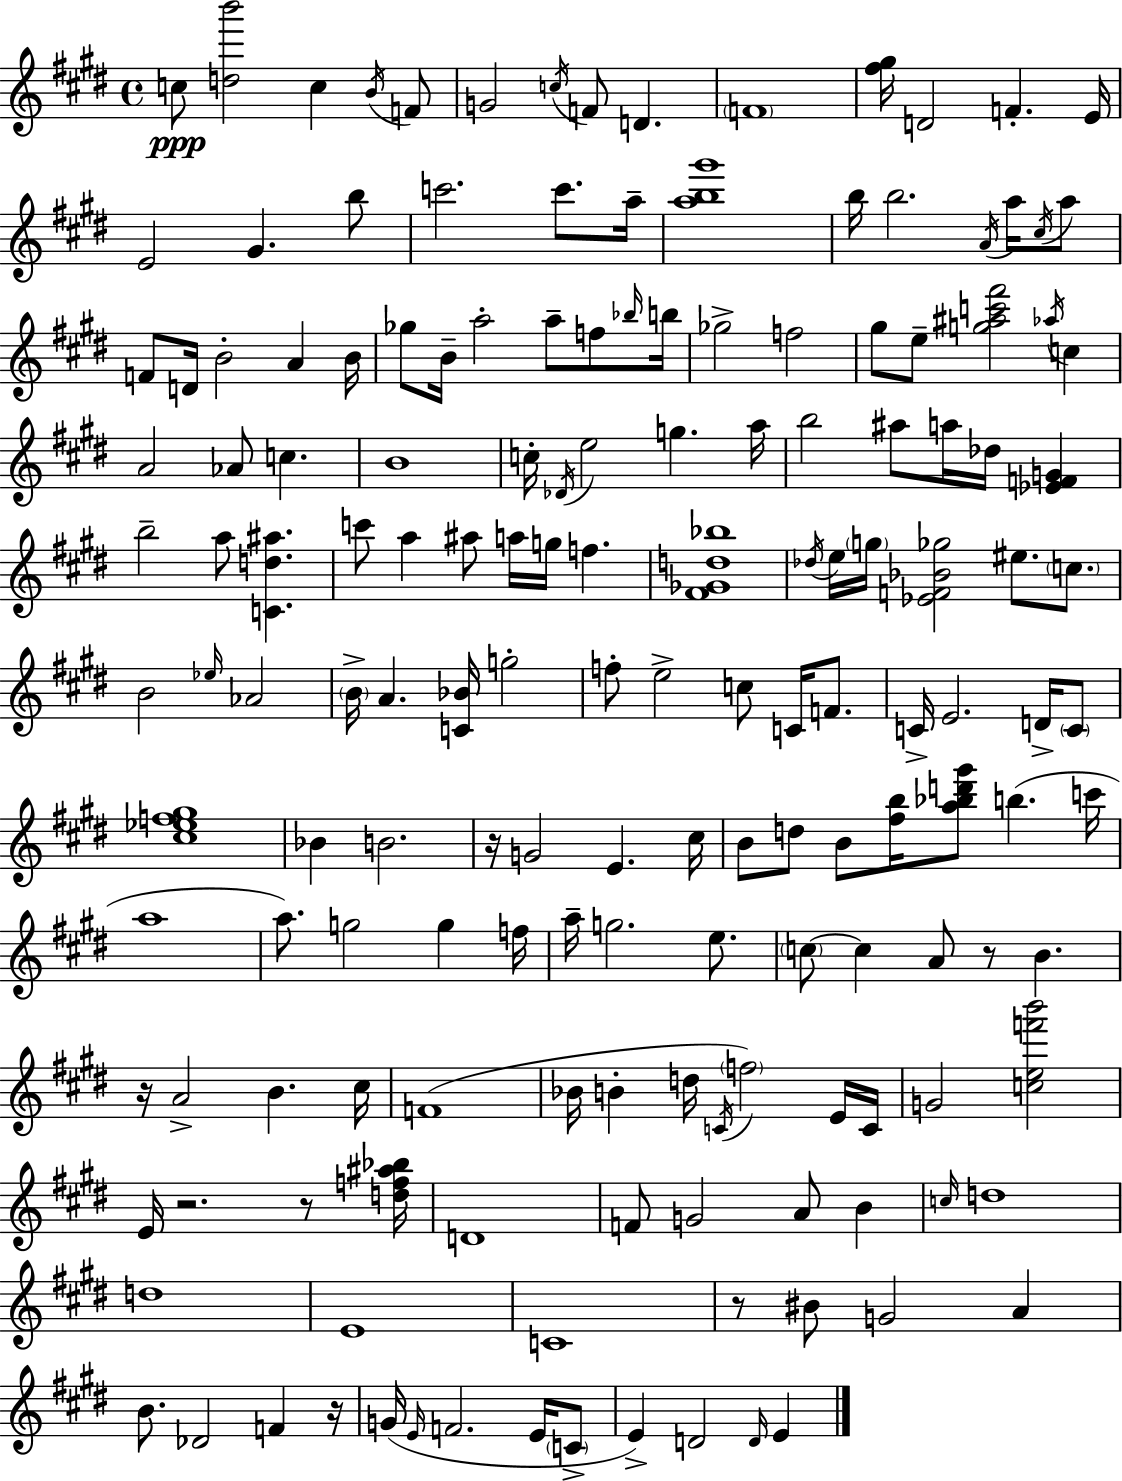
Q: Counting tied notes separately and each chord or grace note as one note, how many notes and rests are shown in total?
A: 164